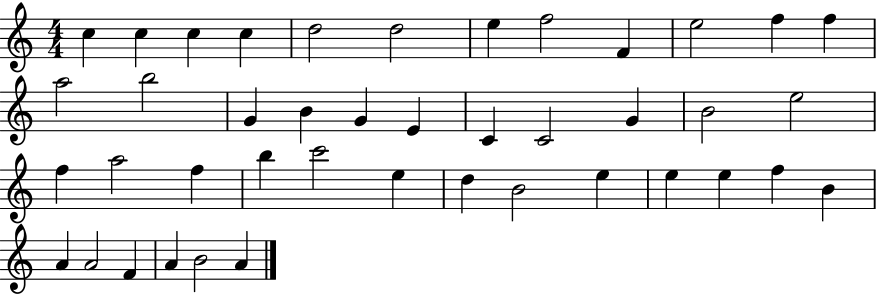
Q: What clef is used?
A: treble